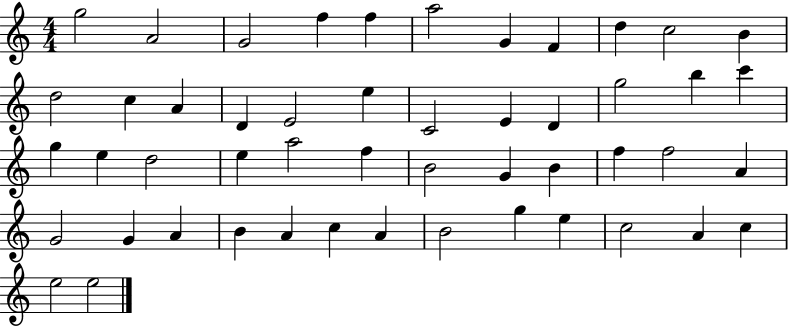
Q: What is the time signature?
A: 4/4